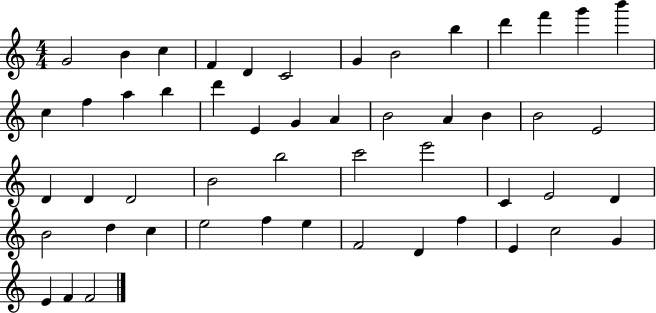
{
  \clef treble
  \numericTimeSignature
  \time 4/4
  \key c \major
  g'2 b'4 c''4 | f'4 d'4 c'2 | g'4 b'2 b''4 | d'''4 f'''4 g'''4 b'''4 | \break c''4 f''4 a''4 b''4 | d'''4 e'4 g'4 a'4 | b'2 a'4 b'4 | b'2 e'2 | \break d'4 d'4 d'2 | b'2 b''2 | c'''2 e'''2 | c'4 e'2 d'4 | \break b'2 d''4 c''4 | e''2 f''4 e''4 | f'2 d'4 f''4 | e'4 c''2 g'4 | \break e'4 f'4 f'2 | \bar "|."
}